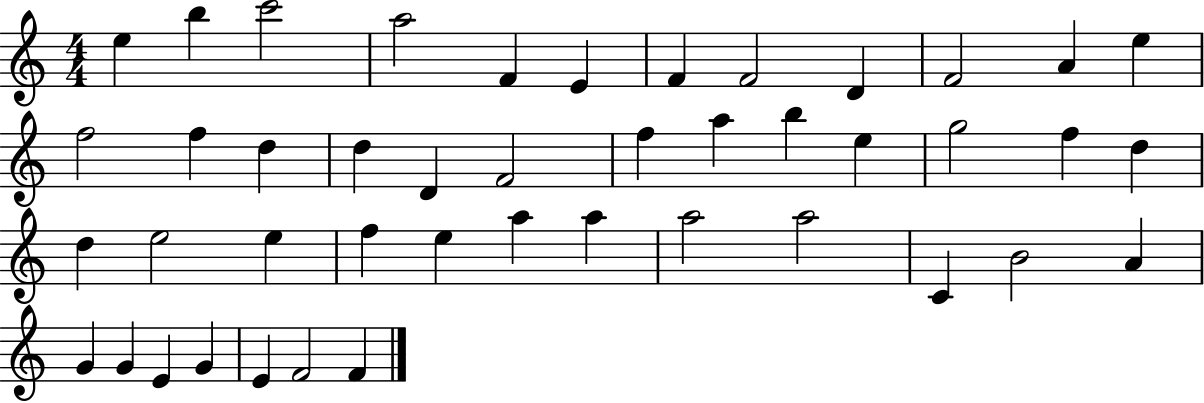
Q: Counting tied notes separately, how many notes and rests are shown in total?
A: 44